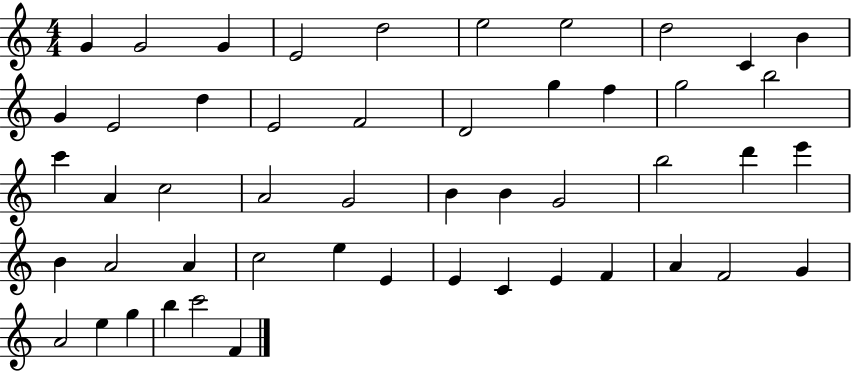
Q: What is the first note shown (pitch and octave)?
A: G4